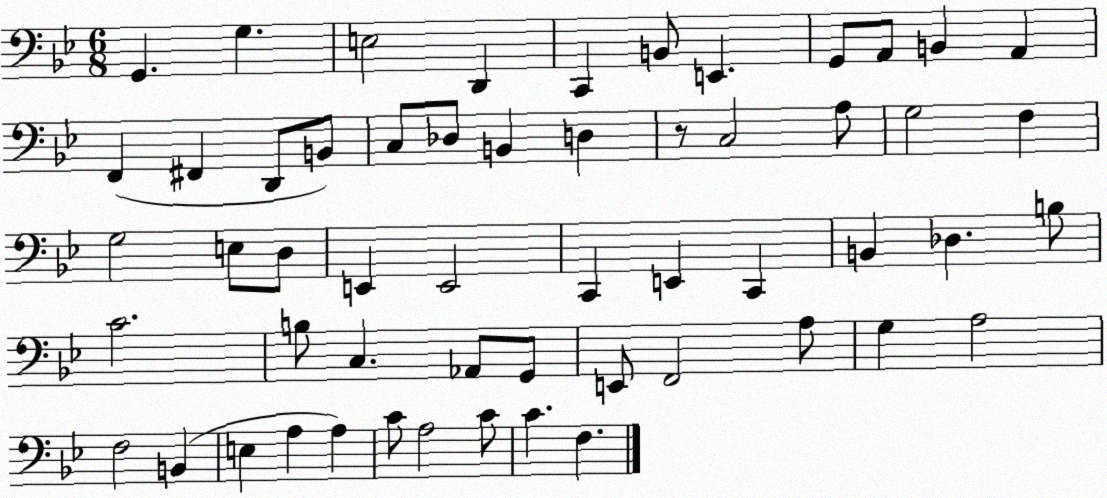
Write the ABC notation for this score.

X:1
T:
M:6/8
L:1/8
K:Bb clef=bass
G,,3 G,3 | =E,4 D,,2 | C,,2 =B,, =E,,3 | G,, A,, =B,,2 A,,2 |
(F,,2 ^F,,2 D,, =B,,) | C, _D, =B,,2 =D,2 | z C,4 A, | G,4 F,2 |
G,4 =E, D, | =E,,2 =E,,4 | C,,2 =E,,2 C,,2 | =B,,2 _D,3 =B, |
C6 | =B, C,3 _A,, G,, | =E,, F,,4 A, | G,2 A,4 |
F,4 (=B,,2 | =E,2 A,2 A,2) | C A,4 C | C3 F,3 |]